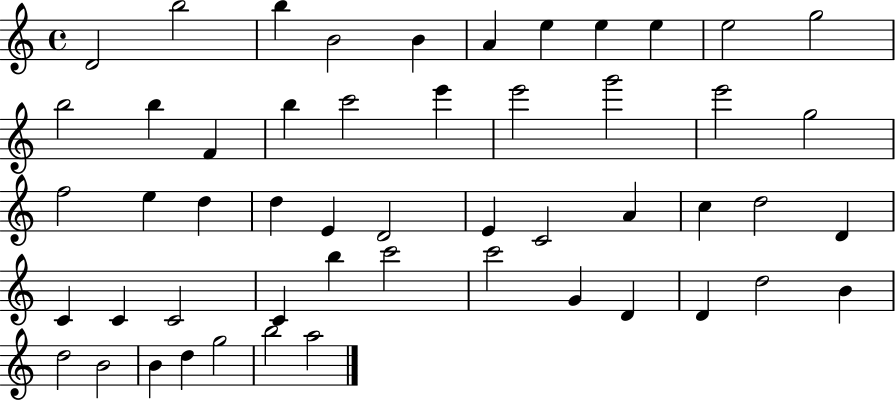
X:1
T:
M:C
L:1/8
K:C
D4 b4 | b2 B4 B2 | A2 e2 e2 e2 | e4 g4 |
b4 b2 F2 | b2 c'4 e'2 | e'4 g'4 | e'4 g4 |
f4 e2 d2 | d2 E2 D4 | E2 C4 A2 | c2 d4 D2 |
C2 C2 C4 | C2 b2 c'4 | c'4 G2 D2 | D2 d4 B2 |
d4 B4 | B2 d2 g4 | b4 a4 |]